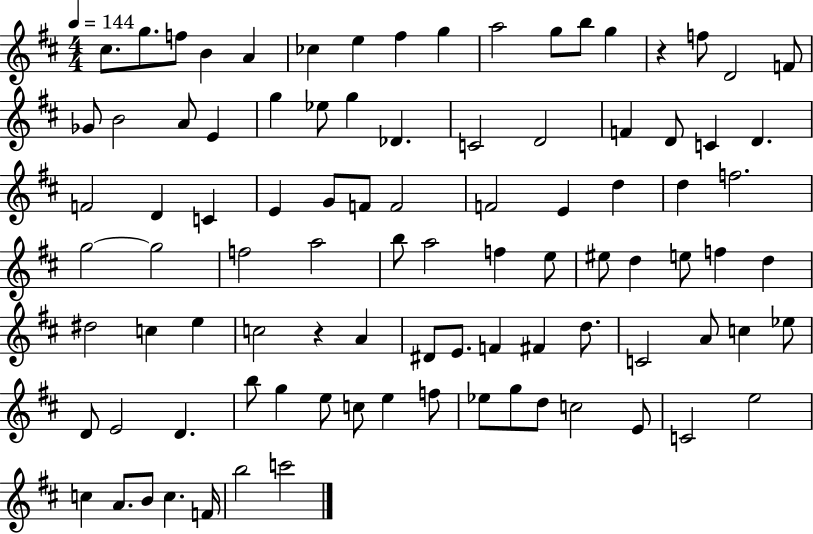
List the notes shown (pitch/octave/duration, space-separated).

C#5/e. G5/e. F5/e B4/q A4/q Cb5/q E5/q F#5/q G5/q A5/h G5/e B5/e G5/q R/q F5/e D4/h F4/e Gb4/e B4/h A4/e E4/q G5/q Eb5/e G5/q Db4/q. C4/h D4/h F4/q D4/e C4/q D4/q. F4/h D4/q C4/q E4/q G4/e F4/e F4/h F4/h E4/q D5/q D5/q F5/h. G5/h G5/h F5/h A5/h B5/e A5/h F5/q E5/e E#5/e D5/q E5/e F5/q D5/q D#5/h C5/q E5/q C5/h R/q A4/q D#4/e E4/e. F4/q F#4/q D5/e. C4/h A4/e C5/q Eb5/e D4/e E4/h D4/q. B5/e G5/q E5/e C5/e E5/q F5/e Eb5/e G5/e D5/e C5/h E4/e C4/h E5/h C5/q A4/e. B4/e C5/q. F4/s B5/h C6/h